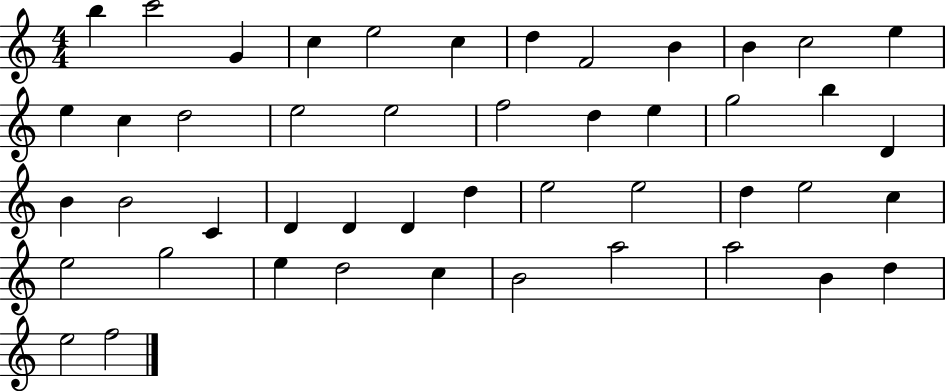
B5/q C6/h G4/q C5/q E5/h C5/q D5/q F4/h B4/q B4/q C5/h E5/q E5/q C5/q D5/h E5/h E5/h F5/h D5/q E5/q G5/h B5/q D4/q B4/q B4/h C4/q D4/q D4/q D4/q D5/q E5/h E5/h D5/q E5/h C5/q E5/h G5/h E5/q D5/h C5/q B4/h A5/h A5/h B4/q D5/q E5/h F5/h